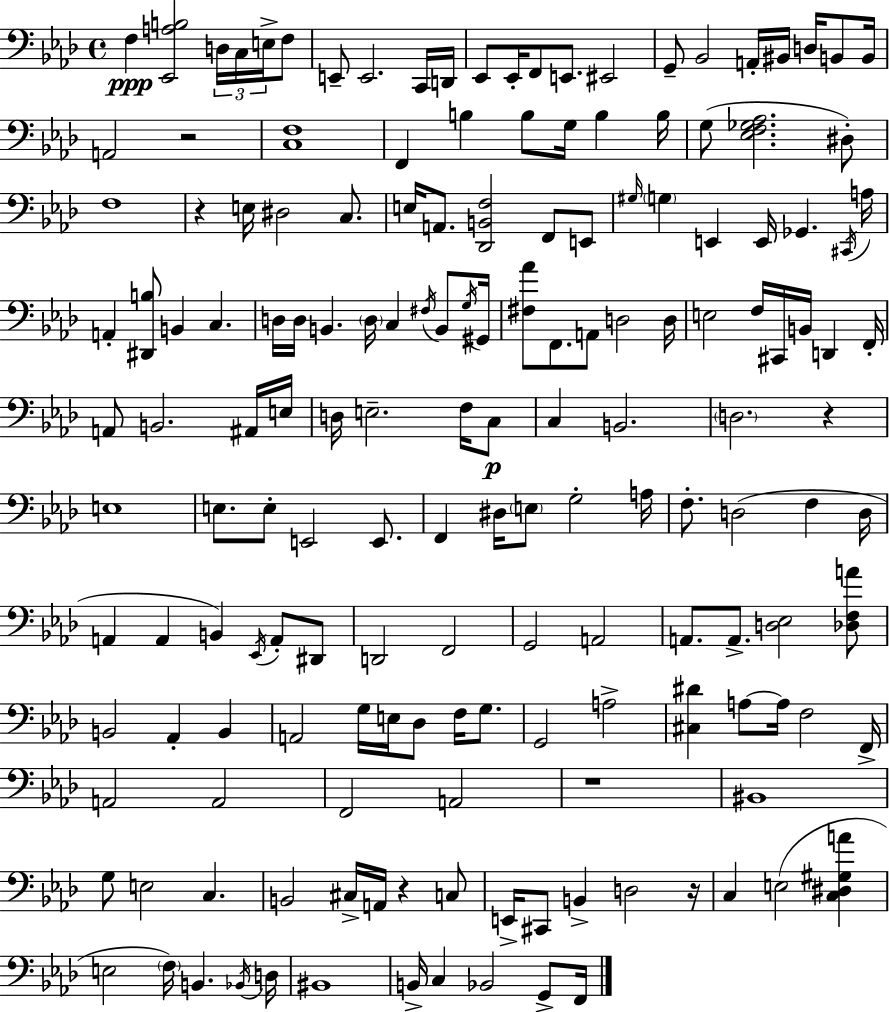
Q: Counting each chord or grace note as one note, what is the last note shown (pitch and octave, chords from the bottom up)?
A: F2